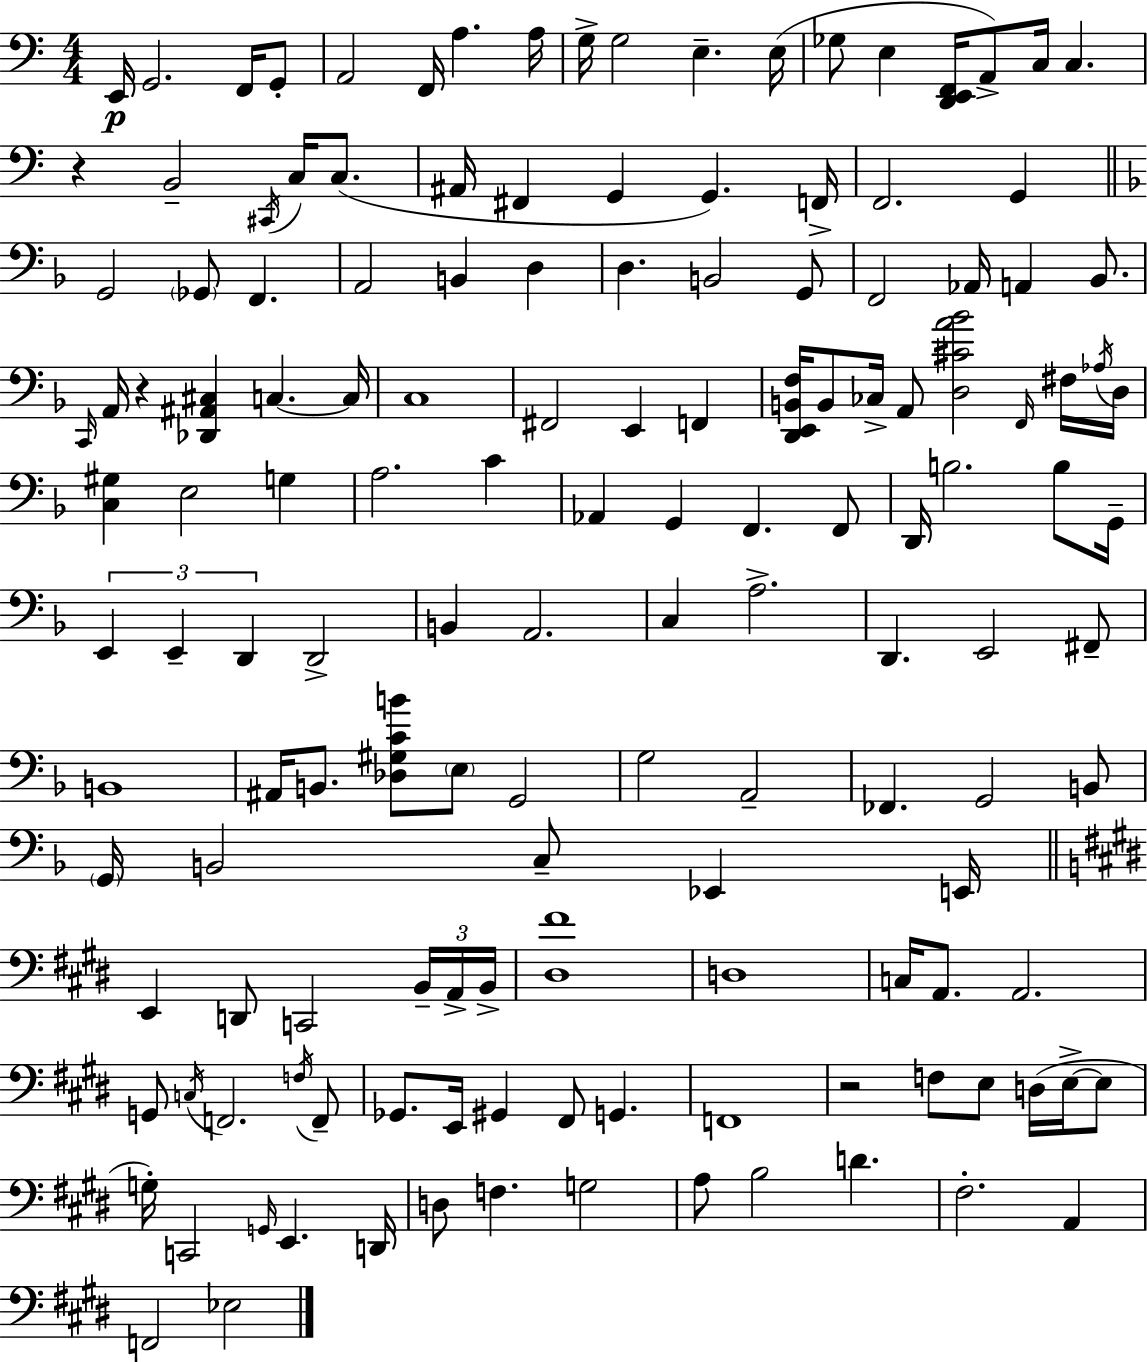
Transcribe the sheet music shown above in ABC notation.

X:1
T:
M:4/4
L:1/8
K:C clef=bass
!p!E,,/2 G,,6 F,,/2 .G,, | A,,4 F,,/2 A,3 A,/2 | !accent!G,/2 G,4 !tenuto!E,3 (E,/2 | _G, E,2 [D,,E,,F,,]/2 !accent!A,,) C,/2 C,3 |
z2 !tenuto!B,,4 {/^C,,/2} =C,/2 (=C,3/2 | ^A,,/2 ^F,,2 G,,2 G,,3) !accent!=F,,/2 | F,,6 G,,2 ||
K:F clef=bass
G,,4 _G,, F,,3 | A,,4 =B,,2 D,2 | D,3 =B,,4 G,, | F,,4 _A,,/2 =A,,2 B,,3/2 |
{C,,/2} A,,/2 z2 [_D,,^A,,^C,]2 =C,3- =C,/2 | C,8 | ^F,,4 E,,2 =F,,2 | [D,,E,,=B,,F,]/2 =B,, !accent!_C,/2 A,, [D,^CA_B]4 {F,,/2} ^F,/2 {/_A,/2} D,/2 |
[C,^G,]2 E,4 =G,2 | A,6 C2 | _A,,2 G,,2 F,,3 F,, | D,,/2 =B,6 =B, !tenuto!G,,/2 |
(3E,,2 !tenuto!E,,2 D,,2 !accent!D,,4 | =B,,2 A,,6 | C,2 !accent!A,6 | D,,3 E,,4 !tenuto!^F,, |
=B,,8 | ^A,,/2 =B,,3/2 [_D,^G,C=B] E, =G,,4 | G,4 !tenuto!A,,4 | _F,,3 G,,4 =B,, |
G,,/2 =B,,4 !tenuto!C, _E,,2 =E,,/2 ||
K:E clef=bass
E,,2 =D,, =C,,4 (3!tenuto!B,,/2 !accent!A,,/2 !accent!B,,/2 | [D,F]8 | =D,8 | =C,/2 A,,3/2 A,,6 |
=G,, {/=C,/2} =F,,6 {/=F,/2} !tenuto!=F,, | _G,,3/2 E,,/2 ^G,,2 F,, =G,,3 | =F,,8 | z4 =F, E, (=D,/2 !accent!E,/2- E, |
.=G,/2) =C,,4 {=G,,/2} E,,3 =D,,/2 | =D, =F,3 =G,4 | A, B,4 =D3 | .F,6 A,,2 |
=F,,4 _E,4 |]